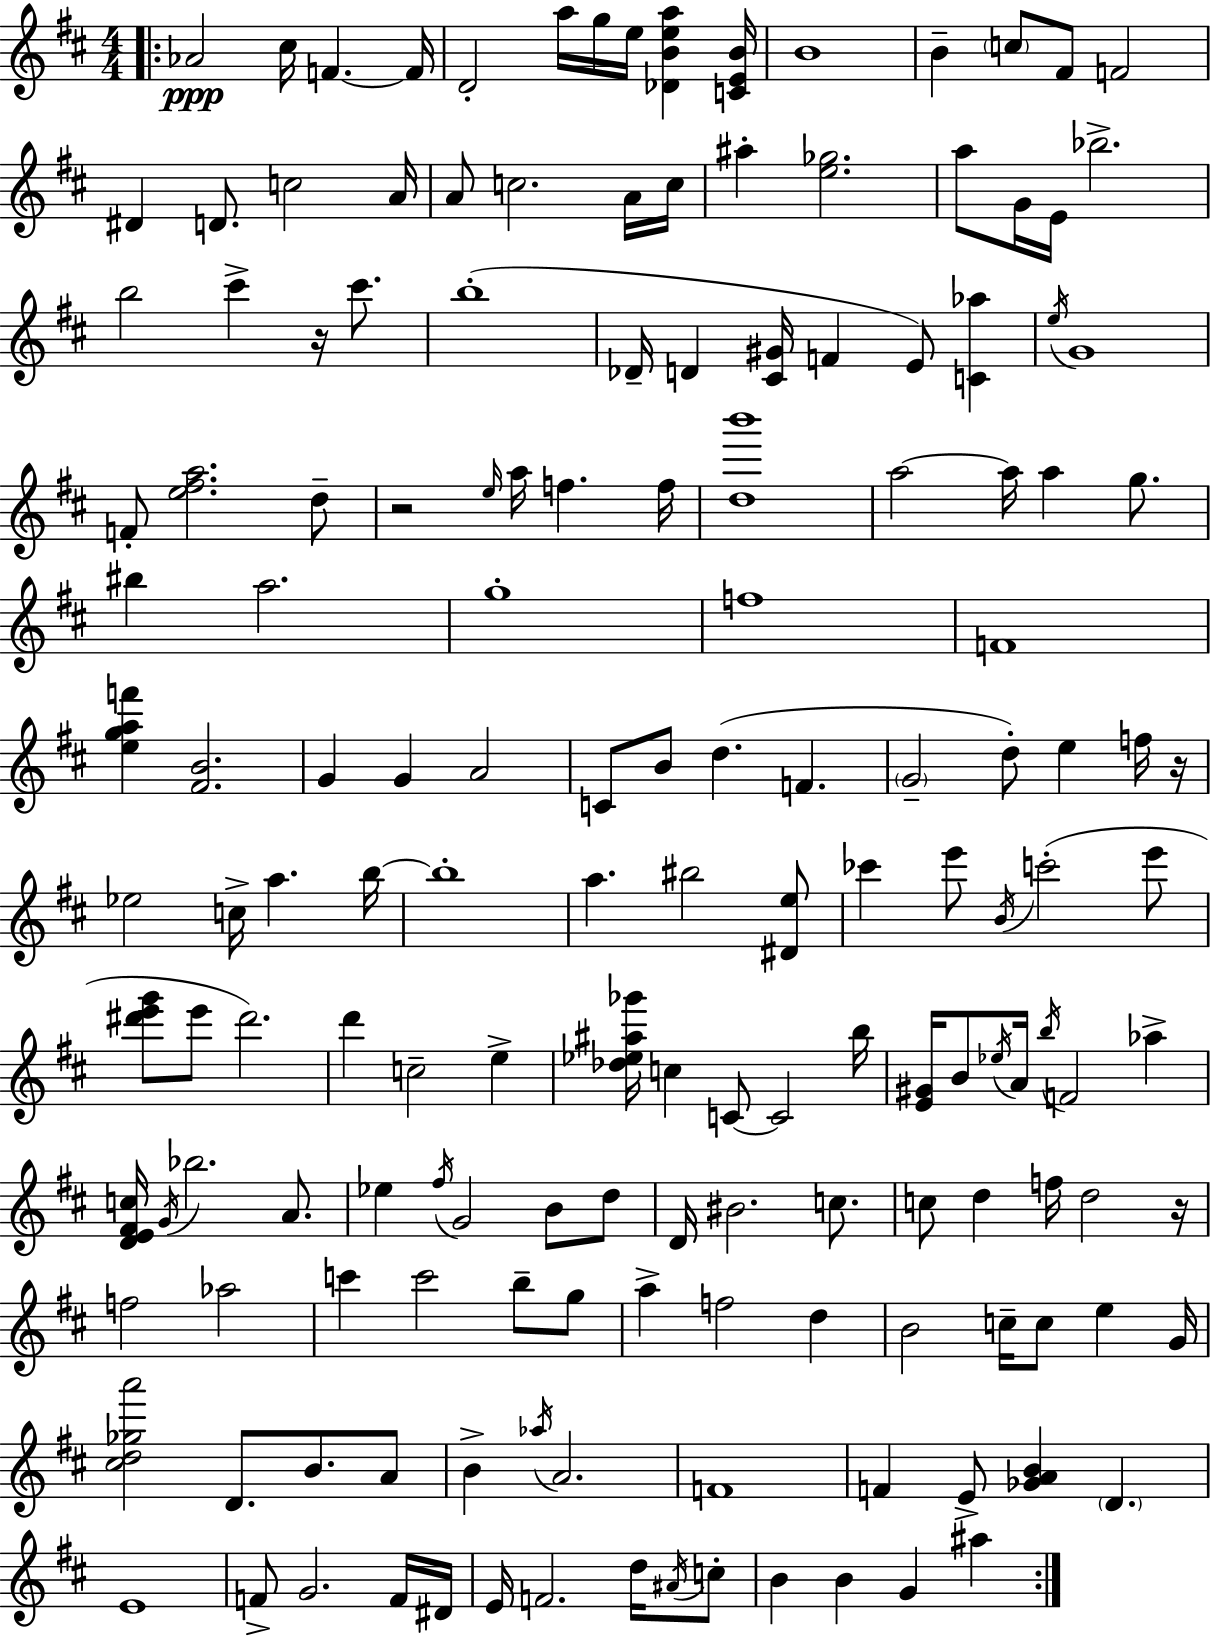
Ab4/h C#5/s F4/q. F4/s D4/h A5/s G5/s E5/s [Db4,B4,E5,A5]/q [C4,E4,B4]/s B4/w B4/q C5/e F#4/e F4/h D#4/q D4/e. C5/h A4/s A4/e C5/h. A4/s C5/s A#5/q [E5,Gb5]/h. A5/e G4/s E4/s Bb5/h. B5/h C#6/q R/s C#6/e. B5/w Db4/s D4/q [C#4,G#4]/s F4/q E4/e [C4,Ab5]/q {E5/s} G4/w F4/e [E5,F#5,A5]/h. D5/e R/h {E5/s} A5/s F5/q. F5/s [D5,B6]/w A5/h A5/s A5/q G5/e. B#5/q A5/h. G5/w F5/w F4/w [E5,G5,A5,F6]/q [F#4,B4]/h. G4/q G4/q A4/h C4/e B4/e D5/q. F4/q. G4/h D5/e E5/q F5/s R/s Eb5/h C5/s A5/q. B5/s B5/w A5/q. B#5/h [D#4,E5]/e Cb6/q E6/e {B4/s} C6/h E6/e [D#6,E6,G6]/e E6/e D#6/h. D6/q C5/h E5/q [Db5,Eb5,A#5,Gb6]/s C5/q C4/e C4/h B5/s [E4,G#4]/s B4/e {Eb5/s} A4/s {B5/s} F4/h Ab5/q [D4,E4,F#4,C5]/s {G4/s} Bb5/h. A4/e. Eb5/q {F#5/s} G4/h B4/e D5/e D4/s B#4/h. C5/e. C5/e D5/q F5/s D5/h R/s F5/h Ab5/h C6/q C6/h B5/e G5/e A5/q F5/h D5/q B4/h C5/s C5/e E5/q G4/s [C#5,D5,Gb5,A6]/h D4/e. B4/e. A4/e B4/q {Ab5/s} A4/h. F4/w F4/q E4/e [Gb4,A4,B4]/q D4/q. E4/w F4/e G4/h. F4/s D#4/s E4/s F4/h. D5/s {A#4/s} C5/e B4/q B4/q G4/q A#5/q